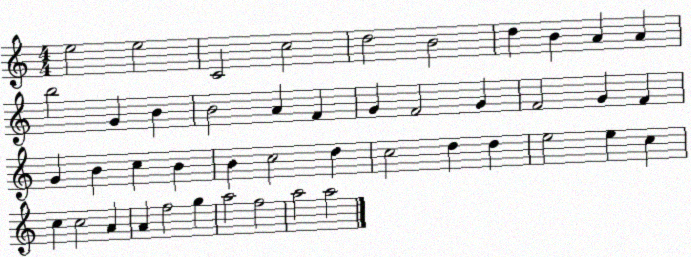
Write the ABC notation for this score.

X:1
T:
M:4/4
L:1/8
K:C
e4 e4 | C4 c4 | d4 B4 | d2 B2 A2 A2 |
b4 G2 B2 | B4 A2 F2 | G2 F4 G2 | F4 G2 F2 |
G2 B2 c2 B2 | B2 c4 d2 | c4 d2 d2 | e4 e2 c2 |
c2 c4 A2 | A2 f4 g2 | a4 f4 | a4 a4 |]